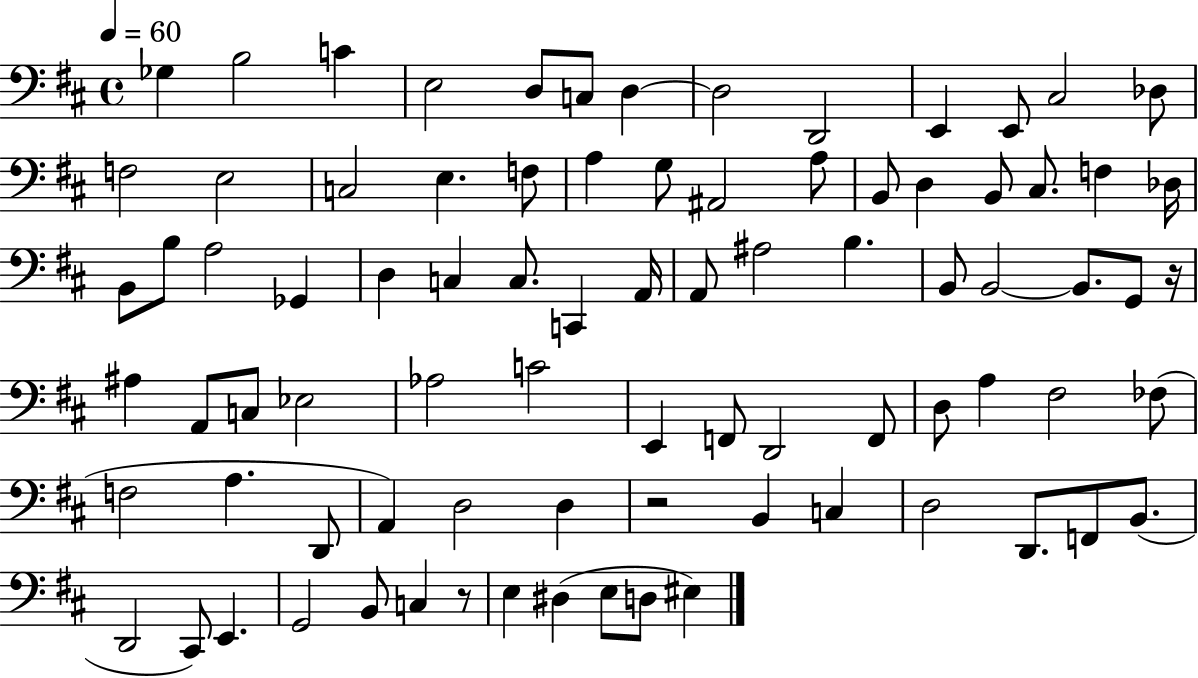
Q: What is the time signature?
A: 4/4